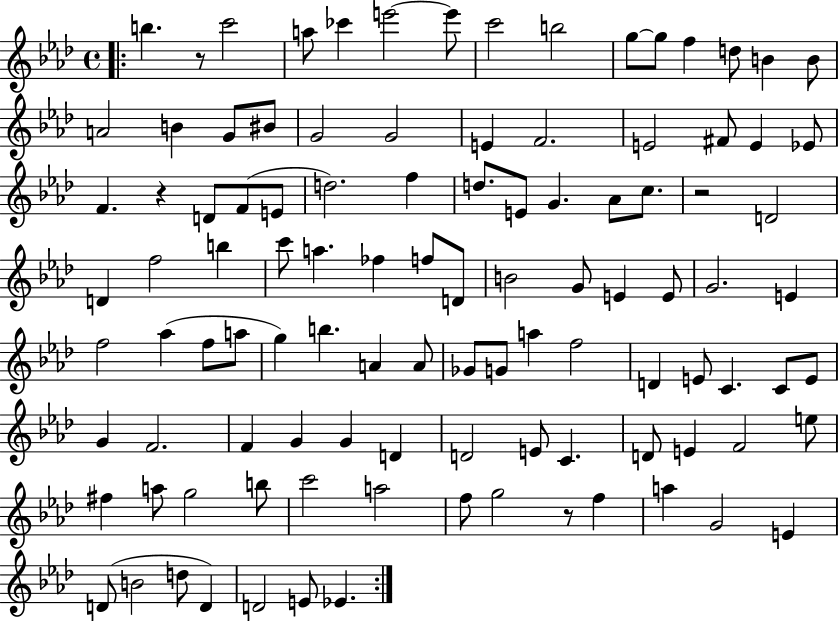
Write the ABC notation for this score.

X:1
T:
M:C
L:1/8
K:Ab
|: =b3 z c'4 | =a _c'2 =e'4- =e' | c'4 =b4 | g- g f2 =d =B2 =B |
=A4 =B2 G ^B | G4 G4 | =E2 F6 | =E4 ^F =E2 _E |
F3 z2 =D (F =E | =d6) f2 | =d3/2 =E G3 A c3/2 | z4 =D4 |
=D2 f4 =b2 | c' =a3 _f2 =f =D | =B4 G =E2 =E | G6 =E2 |
f4 (a2 f =a | g2) =b3 =A2 =A | _G =G =a2 f4 | =D2 =E C3 C =E |
G2 F6 | F2 G2 G2 =D2 | =D4 =E C3 | =D =E2 F4 =e |
^f2 =a g4 =b | c'4 =a4 | f g4 z f2 | =a2 G4 =E2 |
(=D =B4 =d =D2) | =D4 =E _E3 :|